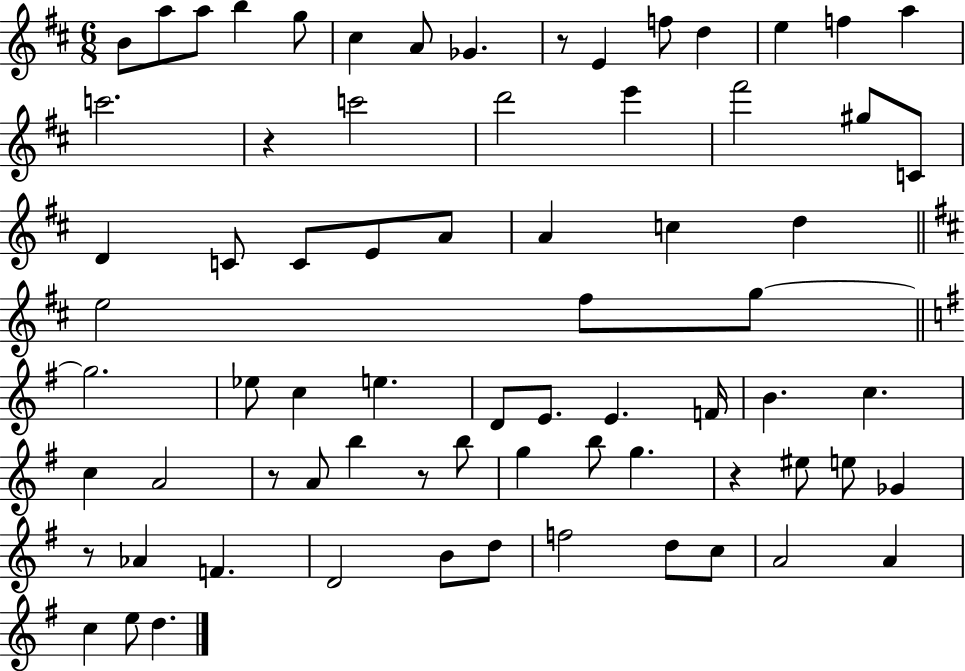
{
  \clef treble
  \numericTimeSignature
  \time 6/8
  \key d \major
  b'8 a''8 a''8 b''4 g''8 | cis''4 a'8 ges'4. | r8 e'4 f''8 d''4 | e''4 f''4 a''4 | \break c'''2. | r4 c'''2 | d'''2 e'''4 | fis'''2 gis''8 c'8 | \break d'4 c'8 c'8 e'8 a'8 | a'4 c''4 d''4 | \bar "||" \break \key d \major e''2 fis''8 g''8~ | \bar "||" \break \key g \major g''2. | ees''8 c''4 e''4. | d'8 e'8. e'4. f'16 | b'4. c''4. | \break c''4 a'2 | r8 a'8 b''4 r8 b''8 | g''4 b''8 g''4. | r4 eis''8 e''8 ges'4 | \break r8 aes'4 f'4. | d'2 b'8 d''8 | f''2 d''8 c''8 | a'2 a'4 | \break c''4 e''8 d''4. | \bar "|."
}